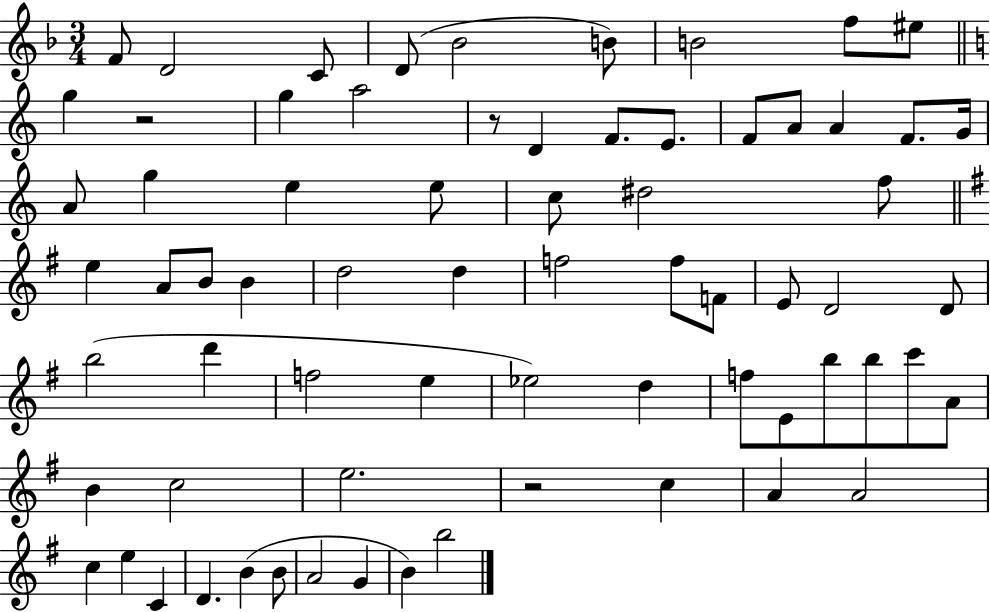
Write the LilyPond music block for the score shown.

{
  \clef treble
  \numericTimeSignature
  \time 3/4
  \key f \major
  f'8 d'2 c'8 | d'8( bes'2 b'8) | b'2 f''8 eis''8 | \bar "||" \break \key a \minor g''4 r2 | g''4 a''2 | r8 d'4 f'8. e'8. | f'8 a'8 a'4 f'8. g'16 | \break a'8 g''4 e''4 e''8 | c''8 dis''2 f''8 | \bar "||" \break \key g \major e''4 a'8 b'8 b'4 | d''2 d''4 | f''2 f''8 f'8 | e'8 d'2 d'8 | \break b''2( d'''4 | f''2 e''4 | ees''2) d''4 | f''8 e'8 b''8 b''8 c'''8 a'8 | \break b'4 c''2 | e''2. | r2 c''4 | a'4 a'2 | \break c''4 e''4 c'4 | d'4. b'4( b'8 | a'2 g'4 | b'4) b''2 | \break \bar "|."
}